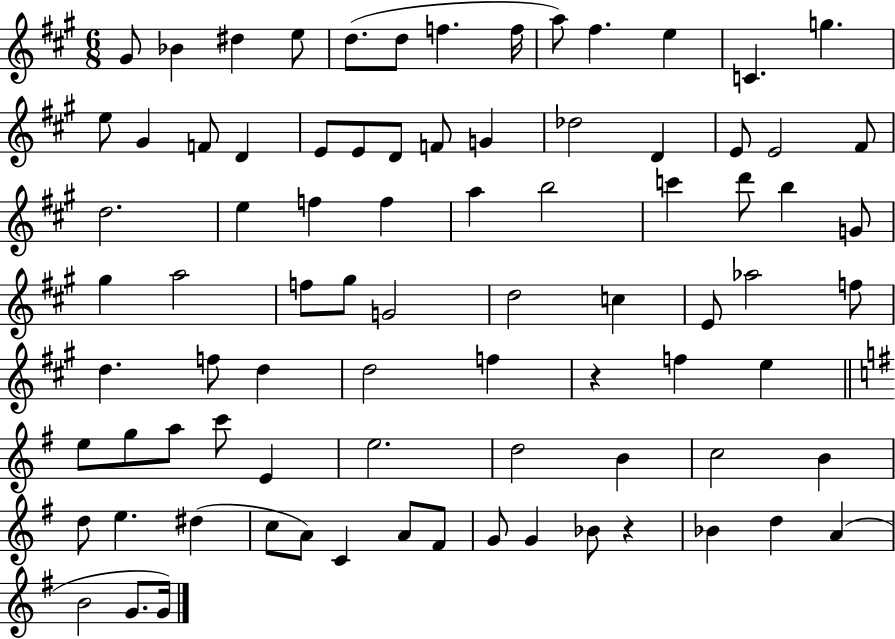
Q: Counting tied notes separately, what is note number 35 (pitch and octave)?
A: D6